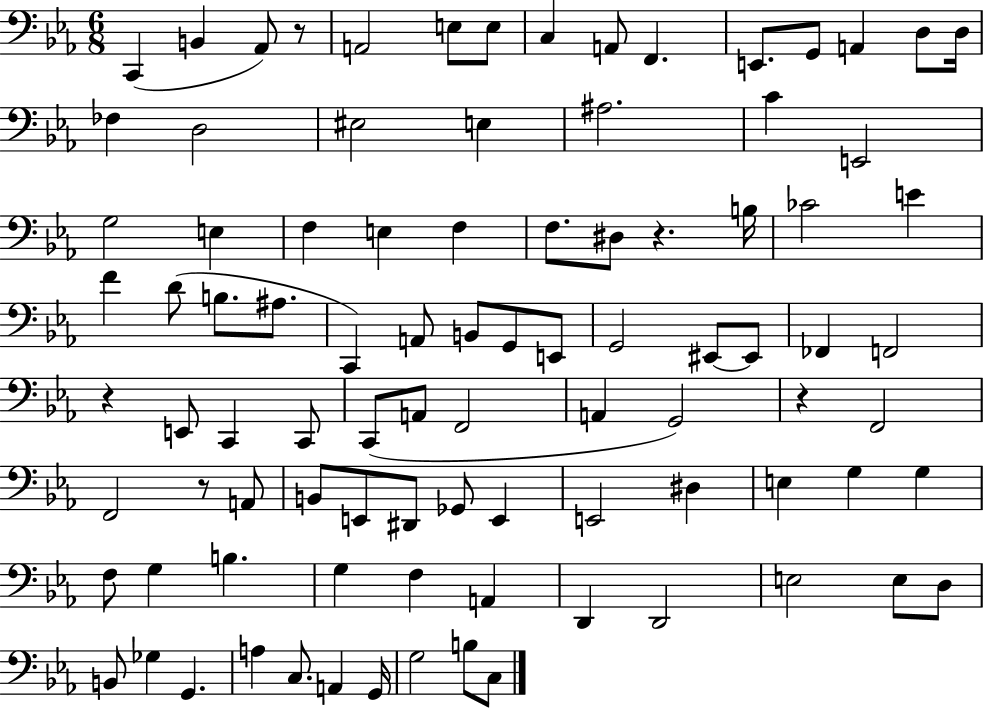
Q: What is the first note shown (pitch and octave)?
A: C2